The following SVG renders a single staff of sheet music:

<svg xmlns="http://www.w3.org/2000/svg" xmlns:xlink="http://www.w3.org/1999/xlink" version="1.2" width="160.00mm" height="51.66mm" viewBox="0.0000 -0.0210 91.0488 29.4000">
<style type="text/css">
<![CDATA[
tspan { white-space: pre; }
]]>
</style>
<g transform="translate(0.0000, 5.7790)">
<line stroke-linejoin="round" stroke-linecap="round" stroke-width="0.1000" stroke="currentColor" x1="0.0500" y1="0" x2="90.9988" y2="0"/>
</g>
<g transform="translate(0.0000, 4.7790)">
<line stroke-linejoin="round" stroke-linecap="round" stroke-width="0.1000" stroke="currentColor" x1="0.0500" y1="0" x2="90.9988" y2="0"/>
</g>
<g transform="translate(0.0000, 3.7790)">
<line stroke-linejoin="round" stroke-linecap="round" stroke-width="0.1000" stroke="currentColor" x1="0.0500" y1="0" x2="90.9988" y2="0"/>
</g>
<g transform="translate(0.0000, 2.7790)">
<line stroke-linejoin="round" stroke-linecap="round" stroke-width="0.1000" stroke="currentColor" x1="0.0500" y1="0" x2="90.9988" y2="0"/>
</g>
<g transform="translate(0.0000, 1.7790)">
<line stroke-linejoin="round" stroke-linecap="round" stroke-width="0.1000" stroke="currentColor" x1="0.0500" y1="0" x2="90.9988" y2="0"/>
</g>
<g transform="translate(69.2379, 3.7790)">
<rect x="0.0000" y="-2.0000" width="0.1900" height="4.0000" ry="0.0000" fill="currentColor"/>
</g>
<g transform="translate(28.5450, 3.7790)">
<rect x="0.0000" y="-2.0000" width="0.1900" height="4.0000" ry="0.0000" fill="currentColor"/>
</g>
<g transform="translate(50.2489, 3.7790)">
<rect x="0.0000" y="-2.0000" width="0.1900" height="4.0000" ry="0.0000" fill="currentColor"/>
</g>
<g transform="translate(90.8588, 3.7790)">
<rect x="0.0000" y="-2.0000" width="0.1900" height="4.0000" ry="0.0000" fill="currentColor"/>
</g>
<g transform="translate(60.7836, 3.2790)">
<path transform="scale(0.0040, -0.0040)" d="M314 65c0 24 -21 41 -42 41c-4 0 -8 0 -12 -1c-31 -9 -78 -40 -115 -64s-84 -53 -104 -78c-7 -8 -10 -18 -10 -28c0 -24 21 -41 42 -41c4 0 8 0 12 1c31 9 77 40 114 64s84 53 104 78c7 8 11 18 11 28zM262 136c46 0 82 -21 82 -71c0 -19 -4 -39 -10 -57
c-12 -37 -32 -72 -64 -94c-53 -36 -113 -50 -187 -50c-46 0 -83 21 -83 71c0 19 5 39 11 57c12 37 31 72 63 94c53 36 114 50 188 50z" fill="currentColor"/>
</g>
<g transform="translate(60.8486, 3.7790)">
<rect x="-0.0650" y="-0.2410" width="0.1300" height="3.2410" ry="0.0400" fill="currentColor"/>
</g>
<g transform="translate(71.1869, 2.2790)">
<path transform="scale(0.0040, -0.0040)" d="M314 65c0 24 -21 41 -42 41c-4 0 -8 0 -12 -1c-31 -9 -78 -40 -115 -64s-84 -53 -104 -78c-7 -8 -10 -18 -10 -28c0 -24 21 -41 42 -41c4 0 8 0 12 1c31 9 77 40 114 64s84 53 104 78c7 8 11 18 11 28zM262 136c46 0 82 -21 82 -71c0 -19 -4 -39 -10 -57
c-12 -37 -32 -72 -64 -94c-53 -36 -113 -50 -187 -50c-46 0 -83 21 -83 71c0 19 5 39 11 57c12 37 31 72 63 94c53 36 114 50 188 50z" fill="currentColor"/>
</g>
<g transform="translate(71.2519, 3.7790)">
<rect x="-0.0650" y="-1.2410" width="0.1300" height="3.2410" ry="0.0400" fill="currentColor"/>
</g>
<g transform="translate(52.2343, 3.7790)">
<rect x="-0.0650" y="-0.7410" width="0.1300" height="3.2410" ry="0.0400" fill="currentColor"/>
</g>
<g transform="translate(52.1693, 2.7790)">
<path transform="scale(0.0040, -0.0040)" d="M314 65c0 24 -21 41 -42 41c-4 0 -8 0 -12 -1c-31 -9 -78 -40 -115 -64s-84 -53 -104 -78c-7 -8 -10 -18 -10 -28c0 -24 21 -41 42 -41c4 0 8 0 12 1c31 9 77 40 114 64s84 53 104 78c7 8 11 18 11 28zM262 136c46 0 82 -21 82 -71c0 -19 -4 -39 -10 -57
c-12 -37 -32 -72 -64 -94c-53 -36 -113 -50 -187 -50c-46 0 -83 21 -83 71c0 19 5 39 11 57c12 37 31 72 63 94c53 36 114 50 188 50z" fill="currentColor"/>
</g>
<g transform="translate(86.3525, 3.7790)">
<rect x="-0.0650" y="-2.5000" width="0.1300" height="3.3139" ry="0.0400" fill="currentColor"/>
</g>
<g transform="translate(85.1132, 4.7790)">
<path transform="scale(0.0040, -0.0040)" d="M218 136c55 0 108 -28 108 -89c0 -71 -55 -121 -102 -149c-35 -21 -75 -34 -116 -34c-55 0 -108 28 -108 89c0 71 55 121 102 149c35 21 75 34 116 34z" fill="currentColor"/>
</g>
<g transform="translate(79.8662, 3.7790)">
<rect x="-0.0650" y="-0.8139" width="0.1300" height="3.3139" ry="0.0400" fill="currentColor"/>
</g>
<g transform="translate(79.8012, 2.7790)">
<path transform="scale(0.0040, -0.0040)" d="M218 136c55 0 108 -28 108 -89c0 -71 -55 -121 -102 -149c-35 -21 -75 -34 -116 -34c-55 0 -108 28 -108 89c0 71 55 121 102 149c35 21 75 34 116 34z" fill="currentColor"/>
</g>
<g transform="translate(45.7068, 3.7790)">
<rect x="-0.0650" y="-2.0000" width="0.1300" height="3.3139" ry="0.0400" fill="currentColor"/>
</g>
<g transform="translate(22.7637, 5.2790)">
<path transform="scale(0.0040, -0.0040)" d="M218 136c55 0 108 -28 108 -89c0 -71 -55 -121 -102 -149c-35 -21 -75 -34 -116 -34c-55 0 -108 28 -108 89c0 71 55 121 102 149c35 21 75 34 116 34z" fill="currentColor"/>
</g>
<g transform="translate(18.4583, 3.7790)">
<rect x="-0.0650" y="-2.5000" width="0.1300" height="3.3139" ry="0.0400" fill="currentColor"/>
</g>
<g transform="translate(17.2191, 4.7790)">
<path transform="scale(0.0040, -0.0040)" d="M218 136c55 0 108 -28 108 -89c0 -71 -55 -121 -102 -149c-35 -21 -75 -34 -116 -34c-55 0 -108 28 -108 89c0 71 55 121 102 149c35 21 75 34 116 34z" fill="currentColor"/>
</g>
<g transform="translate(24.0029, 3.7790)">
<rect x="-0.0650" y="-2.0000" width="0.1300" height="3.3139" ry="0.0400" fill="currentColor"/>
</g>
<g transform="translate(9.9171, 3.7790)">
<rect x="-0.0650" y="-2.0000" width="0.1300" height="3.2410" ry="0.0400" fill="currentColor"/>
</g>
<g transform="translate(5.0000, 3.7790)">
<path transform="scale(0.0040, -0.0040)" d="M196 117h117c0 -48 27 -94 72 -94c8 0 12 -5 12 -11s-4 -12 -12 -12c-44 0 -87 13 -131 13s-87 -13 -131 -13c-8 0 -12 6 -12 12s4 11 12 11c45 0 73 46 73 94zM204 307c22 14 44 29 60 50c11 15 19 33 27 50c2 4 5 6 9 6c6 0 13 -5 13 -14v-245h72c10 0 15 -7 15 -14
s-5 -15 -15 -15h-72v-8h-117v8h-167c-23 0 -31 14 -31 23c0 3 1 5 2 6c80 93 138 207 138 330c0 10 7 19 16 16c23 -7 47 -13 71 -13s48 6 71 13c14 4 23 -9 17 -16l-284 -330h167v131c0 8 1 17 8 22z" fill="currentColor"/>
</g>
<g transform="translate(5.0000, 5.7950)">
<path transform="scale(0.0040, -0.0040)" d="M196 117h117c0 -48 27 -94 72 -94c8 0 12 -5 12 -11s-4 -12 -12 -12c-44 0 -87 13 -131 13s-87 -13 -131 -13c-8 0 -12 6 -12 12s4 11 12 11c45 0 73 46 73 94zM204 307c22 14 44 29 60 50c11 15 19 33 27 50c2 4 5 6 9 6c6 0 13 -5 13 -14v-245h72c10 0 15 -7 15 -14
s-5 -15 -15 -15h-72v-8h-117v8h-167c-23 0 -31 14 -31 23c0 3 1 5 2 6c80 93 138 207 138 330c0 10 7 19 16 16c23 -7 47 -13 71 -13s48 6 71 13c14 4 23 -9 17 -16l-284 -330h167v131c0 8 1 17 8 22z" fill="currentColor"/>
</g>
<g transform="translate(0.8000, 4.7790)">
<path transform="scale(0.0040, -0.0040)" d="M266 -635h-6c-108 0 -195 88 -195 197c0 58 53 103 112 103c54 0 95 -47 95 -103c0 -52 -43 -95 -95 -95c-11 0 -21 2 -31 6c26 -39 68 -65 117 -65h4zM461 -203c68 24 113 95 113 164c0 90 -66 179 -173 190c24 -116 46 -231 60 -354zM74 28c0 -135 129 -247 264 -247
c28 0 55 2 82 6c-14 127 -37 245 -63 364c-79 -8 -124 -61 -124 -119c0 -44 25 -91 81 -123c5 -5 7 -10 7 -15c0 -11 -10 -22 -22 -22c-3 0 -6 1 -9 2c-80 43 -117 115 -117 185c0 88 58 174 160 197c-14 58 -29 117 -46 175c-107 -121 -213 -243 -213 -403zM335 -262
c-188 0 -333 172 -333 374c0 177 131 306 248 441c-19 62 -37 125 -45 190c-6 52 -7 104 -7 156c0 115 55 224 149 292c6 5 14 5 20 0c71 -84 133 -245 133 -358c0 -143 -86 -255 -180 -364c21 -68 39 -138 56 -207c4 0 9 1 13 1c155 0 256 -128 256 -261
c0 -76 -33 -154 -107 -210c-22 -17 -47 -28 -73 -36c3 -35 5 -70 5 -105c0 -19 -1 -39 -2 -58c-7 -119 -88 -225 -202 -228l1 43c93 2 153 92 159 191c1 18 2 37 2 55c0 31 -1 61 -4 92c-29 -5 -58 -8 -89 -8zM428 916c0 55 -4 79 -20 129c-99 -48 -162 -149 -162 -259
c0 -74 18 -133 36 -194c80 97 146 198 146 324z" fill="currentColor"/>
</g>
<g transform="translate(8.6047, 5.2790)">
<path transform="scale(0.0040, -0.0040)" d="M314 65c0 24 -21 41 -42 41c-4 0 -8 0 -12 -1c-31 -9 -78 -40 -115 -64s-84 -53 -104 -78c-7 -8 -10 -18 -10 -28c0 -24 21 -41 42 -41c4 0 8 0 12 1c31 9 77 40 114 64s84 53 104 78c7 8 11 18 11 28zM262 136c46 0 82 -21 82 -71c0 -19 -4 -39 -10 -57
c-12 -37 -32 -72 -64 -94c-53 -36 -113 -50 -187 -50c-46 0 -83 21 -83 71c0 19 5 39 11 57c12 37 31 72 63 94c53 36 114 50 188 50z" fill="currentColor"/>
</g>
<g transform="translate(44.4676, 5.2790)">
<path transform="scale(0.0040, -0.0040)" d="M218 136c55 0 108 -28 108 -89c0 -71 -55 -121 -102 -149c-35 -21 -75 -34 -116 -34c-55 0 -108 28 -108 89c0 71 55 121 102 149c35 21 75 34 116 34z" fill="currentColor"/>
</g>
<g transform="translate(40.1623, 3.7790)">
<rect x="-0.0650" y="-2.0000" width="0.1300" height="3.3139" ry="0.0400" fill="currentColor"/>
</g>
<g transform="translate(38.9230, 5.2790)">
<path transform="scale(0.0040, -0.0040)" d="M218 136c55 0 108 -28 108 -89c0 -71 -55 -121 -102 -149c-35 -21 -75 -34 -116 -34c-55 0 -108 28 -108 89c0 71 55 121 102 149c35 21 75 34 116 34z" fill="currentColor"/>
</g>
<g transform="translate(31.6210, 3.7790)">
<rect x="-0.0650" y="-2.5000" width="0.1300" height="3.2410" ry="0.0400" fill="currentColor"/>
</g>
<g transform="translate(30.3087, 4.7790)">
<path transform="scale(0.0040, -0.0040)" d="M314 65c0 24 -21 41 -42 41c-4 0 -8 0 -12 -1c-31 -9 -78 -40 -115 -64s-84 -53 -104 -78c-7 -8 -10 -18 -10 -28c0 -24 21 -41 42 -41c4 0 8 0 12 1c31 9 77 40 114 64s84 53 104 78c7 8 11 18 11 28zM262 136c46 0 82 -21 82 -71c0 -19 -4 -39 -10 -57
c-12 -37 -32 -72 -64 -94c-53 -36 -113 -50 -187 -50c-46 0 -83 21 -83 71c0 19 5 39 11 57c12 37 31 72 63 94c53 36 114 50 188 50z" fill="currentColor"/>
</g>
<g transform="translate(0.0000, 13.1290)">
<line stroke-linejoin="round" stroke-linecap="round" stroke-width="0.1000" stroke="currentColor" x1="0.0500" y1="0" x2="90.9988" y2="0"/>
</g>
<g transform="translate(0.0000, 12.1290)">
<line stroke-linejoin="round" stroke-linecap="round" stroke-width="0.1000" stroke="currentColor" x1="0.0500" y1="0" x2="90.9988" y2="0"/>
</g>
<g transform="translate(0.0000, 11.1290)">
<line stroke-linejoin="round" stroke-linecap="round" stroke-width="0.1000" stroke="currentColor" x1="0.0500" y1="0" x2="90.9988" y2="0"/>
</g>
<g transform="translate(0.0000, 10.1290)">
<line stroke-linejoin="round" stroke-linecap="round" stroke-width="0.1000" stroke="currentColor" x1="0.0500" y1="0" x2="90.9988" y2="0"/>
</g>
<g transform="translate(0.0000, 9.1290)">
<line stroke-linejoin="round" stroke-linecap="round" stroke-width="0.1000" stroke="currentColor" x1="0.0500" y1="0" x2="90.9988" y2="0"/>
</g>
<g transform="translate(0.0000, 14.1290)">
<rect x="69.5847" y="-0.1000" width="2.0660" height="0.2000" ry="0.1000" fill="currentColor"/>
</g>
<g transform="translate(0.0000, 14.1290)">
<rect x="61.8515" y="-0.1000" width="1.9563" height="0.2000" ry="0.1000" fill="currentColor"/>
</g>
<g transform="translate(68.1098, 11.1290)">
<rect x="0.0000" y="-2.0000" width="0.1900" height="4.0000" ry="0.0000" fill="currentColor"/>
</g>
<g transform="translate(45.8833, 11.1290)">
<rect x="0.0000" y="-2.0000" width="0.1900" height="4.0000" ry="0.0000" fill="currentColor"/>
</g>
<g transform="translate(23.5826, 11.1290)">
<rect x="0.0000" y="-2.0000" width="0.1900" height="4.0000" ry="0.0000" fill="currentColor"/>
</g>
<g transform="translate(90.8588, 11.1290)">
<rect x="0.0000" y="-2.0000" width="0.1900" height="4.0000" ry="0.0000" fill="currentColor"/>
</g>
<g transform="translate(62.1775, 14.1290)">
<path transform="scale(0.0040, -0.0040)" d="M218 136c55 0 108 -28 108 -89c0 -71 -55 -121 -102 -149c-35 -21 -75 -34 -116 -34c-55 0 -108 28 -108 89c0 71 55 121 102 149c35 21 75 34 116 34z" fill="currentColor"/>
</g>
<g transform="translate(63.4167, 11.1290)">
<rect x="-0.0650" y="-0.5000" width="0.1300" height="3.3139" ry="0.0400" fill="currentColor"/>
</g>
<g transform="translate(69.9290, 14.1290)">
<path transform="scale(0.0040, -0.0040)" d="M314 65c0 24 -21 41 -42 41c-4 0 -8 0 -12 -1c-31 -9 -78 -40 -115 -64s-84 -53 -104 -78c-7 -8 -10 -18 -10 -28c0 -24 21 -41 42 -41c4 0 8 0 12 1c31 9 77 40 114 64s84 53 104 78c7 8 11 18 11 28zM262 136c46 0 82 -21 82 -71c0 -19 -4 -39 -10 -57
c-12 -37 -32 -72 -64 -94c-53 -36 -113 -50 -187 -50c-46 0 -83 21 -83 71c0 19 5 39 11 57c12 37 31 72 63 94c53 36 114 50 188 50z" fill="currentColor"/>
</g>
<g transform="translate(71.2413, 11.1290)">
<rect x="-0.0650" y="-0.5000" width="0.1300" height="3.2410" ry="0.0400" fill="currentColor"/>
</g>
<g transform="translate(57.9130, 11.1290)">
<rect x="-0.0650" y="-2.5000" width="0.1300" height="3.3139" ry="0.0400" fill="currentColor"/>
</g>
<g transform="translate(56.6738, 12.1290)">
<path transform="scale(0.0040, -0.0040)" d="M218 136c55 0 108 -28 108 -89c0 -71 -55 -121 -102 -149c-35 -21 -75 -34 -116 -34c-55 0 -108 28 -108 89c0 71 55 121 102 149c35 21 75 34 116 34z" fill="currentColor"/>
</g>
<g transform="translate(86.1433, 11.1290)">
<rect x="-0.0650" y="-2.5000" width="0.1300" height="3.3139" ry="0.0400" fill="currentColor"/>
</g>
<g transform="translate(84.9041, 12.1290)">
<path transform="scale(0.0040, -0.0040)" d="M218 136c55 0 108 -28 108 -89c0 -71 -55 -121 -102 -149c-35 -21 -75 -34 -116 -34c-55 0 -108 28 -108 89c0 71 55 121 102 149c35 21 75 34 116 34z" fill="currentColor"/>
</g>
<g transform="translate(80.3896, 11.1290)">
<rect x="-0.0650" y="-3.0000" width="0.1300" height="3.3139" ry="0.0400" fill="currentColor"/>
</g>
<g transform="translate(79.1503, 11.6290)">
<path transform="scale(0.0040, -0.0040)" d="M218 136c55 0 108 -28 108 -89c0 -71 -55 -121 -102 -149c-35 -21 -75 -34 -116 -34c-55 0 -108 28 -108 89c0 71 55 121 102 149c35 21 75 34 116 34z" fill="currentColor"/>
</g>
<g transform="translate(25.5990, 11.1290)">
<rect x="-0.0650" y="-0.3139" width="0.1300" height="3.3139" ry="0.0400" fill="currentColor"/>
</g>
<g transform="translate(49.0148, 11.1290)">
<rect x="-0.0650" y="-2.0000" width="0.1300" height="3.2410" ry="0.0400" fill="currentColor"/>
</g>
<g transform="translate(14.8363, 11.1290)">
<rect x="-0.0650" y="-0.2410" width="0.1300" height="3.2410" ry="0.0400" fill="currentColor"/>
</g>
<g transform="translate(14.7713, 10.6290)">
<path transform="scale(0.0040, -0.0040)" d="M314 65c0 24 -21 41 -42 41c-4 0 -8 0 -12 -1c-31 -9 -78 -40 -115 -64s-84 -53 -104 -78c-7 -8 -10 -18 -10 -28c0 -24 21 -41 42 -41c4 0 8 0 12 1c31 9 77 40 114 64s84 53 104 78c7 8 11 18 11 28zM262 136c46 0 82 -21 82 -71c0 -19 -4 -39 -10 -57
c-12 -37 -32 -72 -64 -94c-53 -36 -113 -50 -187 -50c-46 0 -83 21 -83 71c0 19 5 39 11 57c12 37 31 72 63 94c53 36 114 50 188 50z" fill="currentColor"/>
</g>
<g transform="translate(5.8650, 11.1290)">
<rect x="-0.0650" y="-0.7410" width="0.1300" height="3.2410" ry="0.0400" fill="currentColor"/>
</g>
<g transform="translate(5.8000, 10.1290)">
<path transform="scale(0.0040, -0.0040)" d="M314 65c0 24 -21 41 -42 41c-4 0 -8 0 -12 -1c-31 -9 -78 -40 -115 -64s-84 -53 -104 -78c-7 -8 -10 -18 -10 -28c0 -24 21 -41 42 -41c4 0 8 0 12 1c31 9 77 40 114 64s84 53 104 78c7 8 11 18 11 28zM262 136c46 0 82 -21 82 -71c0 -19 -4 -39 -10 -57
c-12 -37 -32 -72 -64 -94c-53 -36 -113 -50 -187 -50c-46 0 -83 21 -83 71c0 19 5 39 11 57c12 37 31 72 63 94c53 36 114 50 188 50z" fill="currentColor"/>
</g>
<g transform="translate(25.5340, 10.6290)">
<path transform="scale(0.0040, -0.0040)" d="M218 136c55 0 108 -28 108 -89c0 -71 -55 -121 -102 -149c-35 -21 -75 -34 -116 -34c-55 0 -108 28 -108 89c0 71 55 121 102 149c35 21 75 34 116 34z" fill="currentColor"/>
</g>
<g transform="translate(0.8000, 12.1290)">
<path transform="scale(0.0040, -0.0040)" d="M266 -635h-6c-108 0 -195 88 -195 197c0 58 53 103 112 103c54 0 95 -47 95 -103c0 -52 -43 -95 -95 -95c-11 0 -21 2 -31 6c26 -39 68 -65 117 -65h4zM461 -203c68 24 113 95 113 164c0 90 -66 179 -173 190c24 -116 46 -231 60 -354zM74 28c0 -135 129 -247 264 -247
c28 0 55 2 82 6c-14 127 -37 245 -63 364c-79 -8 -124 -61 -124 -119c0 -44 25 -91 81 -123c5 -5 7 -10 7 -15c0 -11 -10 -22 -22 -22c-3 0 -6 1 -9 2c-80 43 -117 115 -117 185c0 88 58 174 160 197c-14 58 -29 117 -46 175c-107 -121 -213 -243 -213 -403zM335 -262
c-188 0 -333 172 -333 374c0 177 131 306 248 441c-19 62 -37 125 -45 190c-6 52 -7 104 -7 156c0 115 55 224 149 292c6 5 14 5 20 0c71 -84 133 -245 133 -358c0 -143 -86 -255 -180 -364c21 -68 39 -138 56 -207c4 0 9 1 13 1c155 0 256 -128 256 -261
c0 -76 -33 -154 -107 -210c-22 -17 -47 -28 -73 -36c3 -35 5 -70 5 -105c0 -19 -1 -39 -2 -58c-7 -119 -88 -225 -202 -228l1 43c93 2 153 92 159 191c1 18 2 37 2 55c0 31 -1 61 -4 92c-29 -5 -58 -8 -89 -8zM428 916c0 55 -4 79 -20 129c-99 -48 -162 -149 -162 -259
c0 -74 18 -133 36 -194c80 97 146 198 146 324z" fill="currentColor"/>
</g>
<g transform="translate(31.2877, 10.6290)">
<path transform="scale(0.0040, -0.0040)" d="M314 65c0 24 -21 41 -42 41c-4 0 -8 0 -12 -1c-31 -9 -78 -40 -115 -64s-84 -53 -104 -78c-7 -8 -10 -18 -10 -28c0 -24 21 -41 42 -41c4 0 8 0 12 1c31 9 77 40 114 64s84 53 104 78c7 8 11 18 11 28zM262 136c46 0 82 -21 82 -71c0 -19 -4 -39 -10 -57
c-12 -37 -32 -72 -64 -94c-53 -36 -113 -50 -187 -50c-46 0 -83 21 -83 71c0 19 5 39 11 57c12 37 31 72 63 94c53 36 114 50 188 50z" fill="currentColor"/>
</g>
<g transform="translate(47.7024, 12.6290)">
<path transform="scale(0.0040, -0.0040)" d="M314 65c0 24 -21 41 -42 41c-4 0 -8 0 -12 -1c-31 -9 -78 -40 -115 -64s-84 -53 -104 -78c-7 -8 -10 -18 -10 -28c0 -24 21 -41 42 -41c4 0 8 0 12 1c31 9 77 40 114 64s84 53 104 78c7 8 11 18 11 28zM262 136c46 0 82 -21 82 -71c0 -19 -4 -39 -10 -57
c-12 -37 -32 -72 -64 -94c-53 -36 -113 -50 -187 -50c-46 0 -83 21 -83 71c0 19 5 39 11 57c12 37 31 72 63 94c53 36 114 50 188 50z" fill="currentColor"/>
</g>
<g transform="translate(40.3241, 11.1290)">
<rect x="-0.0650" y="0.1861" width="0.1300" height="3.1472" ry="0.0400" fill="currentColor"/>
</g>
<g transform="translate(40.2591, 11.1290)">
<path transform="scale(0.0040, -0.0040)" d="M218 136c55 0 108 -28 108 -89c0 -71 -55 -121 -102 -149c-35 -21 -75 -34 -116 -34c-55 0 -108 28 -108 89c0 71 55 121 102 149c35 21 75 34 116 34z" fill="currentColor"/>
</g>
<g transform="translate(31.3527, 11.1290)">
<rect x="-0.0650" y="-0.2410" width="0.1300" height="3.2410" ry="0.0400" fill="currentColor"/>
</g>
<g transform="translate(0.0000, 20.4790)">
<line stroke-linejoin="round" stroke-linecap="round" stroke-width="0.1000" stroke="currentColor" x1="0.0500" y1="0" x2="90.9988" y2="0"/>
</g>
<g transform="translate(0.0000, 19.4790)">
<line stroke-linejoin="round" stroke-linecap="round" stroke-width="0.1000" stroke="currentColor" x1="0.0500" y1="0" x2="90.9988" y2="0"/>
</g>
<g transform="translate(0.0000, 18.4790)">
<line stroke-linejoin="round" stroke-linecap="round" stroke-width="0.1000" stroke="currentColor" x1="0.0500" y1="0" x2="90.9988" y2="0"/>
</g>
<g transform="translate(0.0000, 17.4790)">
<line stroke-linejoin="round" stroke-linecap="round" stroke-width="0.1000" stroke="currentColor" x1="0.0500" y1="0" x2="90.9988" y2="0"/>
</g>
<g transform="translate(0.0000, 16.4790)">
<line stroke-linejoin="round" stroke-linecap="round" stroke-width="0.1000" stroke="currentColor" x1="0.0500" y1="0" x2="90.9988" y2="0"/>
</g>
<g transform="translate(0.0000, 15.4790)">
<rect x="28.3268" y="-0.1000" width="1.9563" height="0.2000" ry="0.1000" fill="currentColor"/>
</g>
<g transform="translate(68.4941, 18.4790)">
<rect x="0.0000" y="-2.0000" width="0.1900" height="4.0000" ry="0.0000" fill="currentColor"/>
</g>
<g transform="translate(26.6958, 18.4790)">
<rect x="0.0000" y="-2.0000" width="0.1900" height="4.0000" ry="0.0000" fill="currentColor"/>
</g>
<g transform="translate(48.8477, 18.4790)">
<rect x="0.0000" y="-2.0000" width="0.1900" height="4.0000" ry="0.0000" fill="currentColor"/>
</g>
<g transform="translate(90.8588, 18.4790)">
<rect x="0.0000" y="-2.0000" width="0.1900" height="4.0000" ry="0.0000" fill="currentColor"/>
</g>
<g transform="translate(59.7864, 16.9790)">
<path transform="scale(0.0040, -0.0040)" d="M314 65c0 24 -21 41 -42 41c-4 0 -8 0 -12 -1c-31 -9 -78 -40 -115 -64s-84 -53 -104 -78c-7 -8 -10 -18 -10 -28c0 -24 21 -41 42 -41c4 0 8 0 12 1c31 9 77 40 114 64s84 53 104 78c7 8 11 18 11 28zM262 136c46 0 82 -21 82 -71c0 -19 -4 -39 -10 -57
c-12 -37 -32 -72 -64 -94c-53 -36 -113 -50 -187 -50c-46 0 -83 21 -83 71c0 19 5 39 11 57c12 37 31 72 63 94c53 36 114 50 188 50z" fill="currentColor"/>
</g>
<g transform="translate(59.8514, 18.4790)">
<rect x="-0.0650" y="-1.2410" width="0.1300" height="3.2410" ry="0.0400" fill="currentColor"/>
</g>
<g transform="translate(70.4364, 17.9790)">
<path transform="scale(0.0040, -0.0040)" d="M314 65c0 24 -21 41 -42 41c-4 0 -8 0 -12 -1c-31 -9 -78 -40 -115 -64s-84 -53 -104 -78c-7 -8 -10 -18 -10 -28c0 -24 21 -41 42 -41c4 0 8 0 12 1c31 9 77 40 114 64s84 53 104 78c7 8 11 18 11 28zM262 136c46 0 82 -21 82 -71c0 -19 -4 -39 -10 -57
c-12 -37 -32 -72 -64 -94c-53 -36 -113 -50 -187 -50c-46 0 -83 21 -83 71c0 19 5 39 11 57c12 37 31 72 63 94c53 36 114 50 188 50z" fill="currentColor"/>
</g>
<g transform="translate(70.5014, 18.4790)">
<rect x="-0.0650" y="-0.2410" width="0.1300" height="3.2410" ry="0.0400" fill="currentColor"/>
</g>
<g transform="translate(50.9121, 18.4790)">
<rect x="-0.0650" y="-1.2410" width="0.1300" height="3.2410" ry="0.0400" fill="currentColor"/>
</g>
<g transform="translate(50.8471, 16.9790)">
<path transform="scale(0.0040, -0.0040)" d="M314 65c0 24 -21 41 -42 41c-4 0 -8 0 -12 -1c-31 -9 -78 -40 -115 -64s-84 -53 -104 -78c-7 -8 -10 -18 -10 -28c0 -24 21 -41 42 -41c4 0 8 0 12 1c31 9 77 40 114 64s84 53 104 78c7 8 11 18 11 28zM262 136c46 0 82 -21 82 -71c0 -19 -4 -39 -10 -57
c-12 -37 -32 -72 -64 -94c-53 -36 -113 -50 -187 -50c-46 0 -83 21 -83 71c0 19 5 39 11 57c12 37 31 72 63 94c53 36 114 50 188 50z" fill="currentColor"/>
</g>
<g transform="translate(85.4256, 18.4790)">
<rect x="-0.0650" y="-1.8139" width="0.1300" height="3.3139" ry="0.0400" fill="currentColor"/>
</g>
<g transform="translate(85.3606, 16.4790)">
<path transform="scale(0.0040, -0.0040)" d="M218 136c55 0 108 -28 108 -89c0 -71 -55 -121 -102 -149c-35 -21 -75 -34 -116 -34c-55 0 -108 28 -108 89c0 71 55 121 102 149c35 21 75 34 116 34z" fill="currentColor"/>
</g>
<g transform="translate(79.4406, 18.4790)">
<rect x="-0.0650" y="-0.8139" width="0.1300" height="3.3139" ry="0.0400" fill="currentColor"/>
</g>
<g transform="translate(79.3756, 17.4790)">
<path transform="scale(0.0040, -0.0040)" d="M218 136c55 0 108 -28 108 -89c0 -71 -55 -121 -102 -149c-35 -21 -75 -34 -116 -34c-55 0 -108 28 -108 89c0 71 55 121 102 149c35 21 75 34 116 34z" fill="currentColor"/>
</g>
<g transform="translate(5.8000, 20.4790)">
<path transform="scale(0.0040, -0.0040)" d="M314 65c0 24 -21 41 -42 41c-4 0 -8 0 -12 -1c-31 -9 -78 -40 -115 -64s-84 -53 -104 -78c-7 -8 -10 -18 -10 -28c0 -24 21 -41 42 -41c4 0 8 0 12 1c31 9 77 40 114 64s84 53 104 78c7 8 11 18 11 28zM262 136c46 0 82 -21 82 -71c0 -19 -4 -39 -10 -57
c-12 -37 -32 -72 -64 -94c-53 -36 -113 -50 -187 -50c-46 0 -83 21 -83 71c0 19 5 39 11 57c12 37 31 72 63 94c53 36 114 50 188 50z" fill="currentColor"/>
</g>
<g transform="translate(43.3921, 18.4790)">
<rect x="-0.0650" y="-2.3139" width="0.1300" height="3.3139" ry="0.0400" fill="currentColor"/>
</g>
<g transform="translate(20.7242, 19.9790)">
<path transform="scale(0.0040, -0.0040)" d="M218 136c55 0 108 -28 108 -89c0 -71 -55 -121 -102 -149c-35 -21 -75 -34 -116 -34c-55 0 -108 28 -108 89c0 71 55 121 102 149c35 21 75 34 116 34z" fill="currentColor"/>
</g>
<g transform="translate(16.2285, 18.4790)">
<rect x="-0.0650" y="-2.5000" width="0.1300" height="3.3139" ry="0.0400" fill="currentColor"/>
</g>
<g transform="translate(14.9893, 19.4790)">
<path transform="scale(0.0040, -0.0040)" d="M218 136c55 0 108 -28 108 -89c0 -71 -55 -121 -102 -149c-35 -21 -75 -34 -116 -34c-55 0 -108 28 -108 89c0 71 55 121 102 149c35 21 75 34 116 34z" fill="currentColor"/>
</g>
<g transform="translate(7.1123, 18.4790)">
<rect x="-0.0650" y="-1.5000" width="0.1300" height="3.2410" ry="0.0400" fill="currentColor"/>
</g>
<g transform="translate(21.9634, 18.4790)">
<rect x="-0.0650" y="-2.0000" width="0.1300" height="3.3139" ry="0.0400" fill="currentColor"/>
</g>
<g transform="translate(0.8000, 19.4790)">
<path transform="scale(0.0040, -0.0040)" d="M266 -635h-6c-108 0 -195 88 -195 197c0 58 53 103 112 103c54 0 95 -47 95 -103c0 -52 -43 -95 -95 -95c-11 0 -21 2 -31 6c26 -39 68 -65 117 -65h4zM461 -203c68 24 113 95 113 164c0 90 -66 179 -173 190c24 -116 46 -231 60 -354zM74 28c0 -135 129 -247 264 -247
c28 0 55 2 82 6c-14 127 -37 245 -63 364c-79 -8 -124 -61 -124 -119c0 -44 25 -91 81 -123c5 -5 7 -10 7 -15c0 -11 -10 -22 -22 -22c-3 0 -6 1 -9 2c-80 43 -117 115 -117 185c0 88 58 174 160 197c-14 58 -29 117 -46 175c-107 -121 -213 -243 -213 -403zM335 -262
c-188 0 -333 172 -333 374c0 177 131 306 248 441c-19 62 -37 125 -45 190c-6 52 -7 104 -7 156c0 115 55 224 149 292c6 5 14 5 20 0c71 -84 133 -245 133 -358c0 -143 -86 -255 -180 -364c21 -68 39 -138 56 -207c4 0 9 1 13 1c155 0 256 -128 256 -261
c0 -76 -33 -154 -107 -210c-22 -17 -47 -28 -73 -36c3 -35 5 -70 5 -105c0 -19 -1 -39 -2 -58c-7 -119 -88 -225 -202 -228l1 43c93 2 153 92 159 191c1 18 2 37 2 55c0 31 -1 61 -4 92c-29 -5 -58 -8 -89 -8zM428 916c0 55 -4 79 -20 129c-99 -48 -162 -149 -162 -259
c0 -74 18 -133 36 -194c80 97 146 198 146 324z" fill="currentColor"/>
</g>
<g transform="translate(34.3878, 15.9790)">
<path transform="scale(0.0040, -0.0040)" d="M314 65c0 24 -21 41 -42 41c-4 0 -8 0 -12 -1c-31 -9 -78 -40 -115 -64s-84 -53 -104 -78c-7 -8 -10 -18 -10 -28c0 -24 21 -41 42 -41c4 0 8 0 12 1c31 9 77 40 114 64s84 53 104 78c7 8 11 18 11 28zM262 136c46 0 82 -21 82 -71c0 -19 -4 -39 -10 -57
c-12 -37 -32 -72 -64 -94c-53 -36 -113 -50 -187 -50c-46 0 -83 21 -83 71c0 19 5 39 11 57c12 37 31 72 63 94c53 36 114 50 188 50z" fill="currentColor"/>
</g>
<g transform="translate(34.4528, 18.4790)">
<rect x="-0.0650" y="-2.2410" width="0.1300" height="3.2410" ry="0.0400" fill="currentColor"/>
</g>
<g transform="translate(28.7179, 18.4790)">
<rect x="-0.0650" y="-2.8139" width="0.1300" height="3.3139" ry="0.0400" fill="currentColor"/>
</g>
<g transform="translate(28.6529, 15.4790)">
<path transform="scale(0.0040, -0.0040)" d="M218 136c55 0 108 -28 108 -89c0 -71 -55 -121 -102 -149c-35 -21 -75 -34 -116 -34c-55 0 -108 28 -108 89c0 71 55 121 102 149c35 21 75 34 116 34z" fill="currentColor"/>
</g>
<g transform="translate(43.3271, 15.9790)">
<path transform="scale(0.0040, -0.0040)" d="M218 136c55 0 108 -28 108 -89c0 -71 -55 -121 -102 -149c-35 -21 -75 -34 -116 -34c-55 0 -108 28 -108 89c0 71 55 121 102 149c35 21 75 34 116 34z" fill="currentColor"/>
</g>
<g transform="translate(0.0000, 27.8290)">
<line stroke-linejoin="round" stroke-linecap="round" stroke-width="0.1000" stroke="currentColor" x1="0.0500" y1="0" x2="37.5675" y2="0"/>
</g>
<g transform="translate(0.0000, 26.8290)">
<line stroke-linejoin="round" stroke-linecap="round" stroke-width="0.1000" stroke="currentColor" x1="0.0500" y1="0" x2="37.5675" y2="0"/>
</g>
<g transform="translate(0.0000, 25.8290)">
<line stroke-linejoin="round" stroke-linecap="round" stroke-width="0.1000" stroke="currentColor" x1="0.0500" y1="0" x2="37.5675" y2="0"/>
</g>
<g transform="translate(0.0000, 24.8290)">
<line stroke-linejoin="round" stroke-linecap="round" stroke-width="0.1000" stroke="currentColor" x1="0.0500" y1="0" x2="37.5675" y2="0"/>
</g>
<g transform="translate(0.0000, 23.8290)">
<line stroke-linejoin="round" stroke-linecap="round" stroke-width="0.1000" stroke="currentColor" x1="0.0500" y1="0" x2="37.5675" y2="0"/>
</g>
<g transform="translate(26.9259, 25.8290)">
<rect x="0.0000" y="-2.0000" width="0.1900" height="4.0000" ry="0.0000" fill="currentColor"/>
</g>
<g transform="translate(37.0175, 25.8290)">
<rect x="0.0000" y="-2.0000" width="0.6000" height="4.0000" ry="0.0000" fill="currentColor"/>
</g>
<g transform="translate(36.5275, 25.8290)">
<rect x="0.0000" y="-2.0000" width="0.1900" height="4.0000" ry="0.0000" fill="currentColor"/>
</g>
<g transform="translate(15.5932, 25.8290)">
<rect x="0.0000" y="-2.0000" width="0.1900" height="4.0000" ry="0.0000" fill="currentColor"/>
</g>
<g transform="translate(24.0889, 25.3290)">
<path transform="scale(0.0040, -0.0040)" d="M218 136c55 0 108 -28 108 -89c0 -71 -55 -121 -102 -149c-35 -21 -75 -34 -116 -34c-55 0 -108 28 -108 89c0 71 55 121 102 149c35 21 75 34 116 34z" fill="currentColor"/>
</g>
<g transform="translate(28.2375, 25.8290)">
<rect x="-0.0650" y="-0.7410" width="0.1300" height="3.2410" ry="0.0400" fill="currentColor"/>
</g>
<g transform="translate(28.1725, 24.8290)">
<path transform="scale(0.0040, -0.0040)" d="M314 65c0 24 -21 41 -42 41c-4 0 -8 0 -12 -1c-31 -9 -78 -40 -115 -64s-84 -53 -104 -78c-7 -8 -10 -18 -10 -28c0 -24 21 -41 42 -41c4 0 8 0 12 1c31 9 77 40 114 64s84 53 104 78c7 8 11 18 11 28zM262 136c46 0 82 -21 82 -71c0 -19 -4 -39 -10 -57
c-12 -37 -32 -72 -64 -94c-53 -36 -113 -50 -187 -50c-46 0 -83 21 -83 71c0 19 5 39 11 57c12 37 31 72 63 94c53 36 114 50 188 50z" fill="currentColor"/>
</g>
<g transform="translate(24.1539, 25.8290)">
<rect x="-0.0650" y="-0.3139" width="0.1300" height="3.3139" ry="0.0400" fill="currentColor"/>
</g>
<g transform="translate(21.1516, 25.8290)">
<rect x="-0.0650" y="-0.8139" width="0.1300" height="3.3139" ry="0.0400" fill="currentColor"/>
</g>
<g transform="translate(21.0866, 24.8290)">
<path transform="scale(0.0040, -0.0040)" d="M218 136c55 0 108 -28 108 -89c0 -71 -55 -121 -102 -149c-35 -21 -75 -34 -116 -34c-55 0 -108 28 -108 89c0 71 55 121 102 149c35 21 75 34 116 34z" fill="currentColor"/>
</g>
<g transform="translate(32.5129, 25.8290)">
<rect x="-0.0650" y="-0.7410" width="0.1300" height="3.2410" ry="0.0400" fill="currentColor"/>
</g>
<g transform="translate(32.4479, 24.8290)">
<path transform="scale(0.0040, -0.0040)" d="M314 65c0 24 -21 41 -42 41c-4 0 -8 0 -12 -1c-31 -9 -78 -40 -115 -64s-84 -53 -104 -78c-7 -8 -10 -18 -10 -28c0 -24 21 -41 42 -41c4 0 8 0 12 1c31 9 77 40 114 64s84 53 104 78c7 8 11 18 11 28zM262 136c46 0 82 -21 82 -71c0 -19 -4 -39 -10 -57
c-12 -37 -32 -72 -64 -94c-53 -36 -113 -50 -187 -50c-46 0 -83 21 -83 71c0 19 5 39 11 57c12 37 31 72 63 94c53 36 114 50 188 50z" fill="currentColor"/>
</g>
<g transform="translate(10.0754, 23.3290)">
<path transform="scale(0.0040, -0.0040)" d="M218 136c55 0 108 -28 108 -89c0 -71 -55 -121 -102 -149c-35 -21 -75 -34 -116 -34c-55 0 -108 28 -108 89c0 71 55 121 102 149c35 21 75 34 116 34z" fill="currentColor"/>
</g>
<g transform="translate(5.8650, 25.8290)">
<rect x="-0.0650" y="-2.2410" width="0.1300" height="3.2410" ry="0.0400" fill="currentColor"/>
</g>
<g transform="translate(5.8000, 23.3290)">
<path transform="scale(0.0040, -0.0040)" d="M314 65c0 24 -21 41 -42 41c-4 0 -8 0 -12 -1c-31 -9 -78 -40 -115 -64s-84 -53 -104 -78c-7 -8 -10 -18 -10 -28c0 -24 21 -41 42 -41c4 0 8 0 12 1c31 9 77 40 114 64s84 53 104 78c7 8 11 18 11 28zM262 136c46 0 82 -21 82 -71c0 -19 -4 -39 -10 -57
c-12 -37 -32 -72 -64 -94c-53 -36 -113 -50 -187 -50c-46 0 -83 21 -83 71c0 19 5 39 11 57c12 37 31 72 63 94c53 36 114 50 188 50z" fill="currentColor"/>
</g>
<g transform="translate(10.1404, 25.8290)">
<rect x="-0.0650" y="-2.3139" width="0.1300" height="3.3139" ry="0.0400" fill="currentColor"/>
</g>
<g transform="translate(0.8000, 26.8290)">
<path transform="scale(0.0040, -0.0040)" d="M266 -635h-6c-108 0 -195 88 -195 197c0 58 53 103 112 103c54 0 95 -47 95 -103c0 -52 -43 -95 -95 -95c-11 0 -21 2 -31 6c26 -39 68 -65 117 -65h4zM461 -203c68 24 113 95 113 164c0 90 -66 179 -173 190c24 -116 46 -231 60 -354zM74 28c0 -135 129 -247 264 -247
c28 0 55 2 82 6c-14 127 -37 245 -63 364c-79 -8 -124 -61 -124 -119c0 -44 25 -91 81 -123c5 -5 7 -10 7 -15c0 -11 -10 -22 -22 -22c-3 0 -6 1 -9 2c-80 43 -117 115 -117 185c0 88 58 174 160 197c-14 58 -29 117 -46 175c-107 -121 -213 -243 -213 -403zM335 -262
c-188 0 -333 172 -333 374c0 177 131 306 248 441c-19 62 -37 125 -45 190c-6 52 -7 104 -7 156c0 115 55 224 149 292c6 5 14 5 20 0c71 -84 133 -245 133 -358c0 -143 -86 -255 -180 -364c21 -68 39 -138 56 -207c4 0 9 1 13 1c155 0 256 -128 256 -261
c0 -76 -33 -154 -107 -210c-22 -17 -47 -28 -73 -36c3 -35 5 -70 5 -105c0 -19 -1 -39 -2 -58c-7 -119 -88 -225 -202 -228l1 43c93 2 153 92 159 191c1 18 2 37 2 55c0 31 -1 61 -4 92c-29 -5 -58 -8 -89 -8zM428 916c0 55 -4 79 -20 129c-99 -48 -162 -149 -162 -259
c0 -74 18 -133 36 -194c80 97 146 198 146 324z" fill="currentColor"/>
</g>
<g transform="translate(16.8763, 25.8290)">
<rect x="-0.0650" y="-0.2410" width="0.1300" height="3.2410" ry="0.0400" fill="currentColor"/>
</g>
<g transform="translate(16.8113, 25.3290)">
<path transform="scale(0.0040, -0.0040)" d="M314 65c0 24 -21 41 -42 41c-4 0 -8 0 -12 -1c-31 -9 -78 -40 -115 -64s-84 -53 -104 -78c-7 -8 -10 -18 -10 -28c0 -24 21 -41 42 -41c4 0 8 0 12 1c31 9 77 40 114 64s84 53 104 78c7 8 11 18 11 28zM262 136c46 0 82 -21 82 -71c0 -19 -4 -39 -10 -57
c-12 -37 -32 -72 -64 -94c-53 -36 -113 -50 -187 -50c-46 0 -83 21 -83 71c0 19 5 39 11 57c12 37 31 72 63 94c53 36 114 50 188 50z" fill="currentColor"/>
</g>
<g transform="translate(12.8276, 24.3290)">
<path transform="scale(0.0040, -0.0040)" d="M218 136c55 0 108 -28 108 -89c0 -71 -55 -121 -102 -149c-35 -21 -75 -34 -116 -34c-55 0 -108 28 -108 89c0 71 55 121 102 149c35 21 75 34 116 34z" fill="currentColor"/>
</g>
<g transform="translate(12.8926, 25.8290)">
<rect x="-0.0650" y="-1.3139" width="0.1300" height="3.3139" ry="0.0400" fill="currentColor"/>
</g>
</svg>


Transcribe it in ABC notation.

X:1
T:
M:4/4
L:1/8
K:C
F4 G2 F2 | G4 F2 F2 | d4 c4 | e4 d2 G2 |
d4 c4 | c2 c4 B2 | F4 G2 C2 | C4 A2 G2 |
E4 G2 F2 | a2 g4 g2 | e4 e4 | c4 d2 f2 |
g4 g2 e2 | c4 d2 c2 | d4 d4 |]